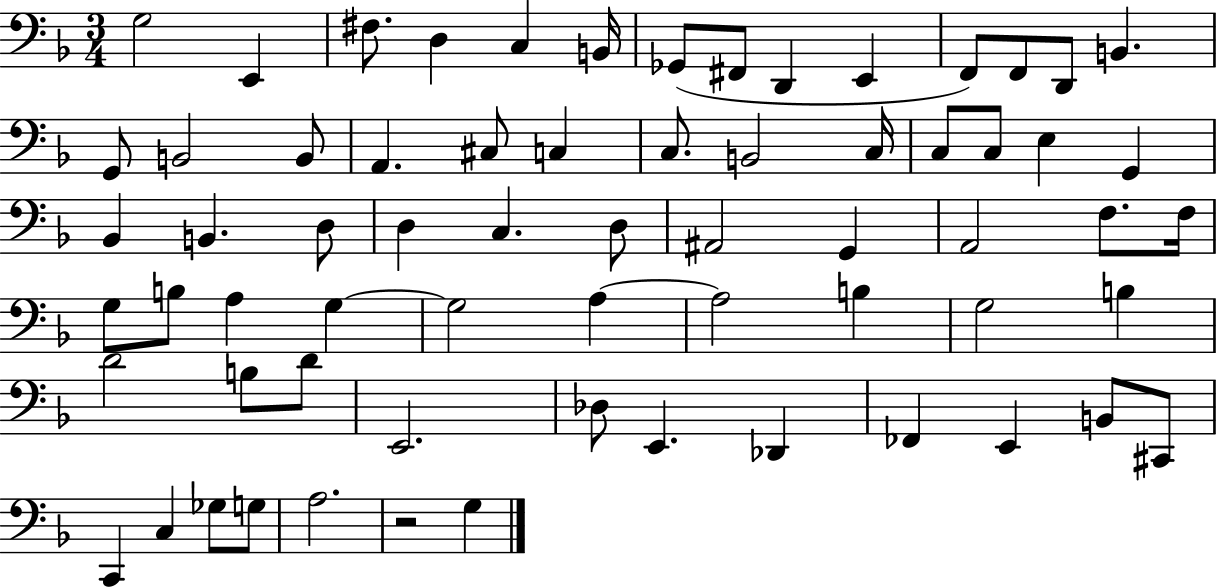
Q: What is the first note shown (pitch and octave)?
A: G3